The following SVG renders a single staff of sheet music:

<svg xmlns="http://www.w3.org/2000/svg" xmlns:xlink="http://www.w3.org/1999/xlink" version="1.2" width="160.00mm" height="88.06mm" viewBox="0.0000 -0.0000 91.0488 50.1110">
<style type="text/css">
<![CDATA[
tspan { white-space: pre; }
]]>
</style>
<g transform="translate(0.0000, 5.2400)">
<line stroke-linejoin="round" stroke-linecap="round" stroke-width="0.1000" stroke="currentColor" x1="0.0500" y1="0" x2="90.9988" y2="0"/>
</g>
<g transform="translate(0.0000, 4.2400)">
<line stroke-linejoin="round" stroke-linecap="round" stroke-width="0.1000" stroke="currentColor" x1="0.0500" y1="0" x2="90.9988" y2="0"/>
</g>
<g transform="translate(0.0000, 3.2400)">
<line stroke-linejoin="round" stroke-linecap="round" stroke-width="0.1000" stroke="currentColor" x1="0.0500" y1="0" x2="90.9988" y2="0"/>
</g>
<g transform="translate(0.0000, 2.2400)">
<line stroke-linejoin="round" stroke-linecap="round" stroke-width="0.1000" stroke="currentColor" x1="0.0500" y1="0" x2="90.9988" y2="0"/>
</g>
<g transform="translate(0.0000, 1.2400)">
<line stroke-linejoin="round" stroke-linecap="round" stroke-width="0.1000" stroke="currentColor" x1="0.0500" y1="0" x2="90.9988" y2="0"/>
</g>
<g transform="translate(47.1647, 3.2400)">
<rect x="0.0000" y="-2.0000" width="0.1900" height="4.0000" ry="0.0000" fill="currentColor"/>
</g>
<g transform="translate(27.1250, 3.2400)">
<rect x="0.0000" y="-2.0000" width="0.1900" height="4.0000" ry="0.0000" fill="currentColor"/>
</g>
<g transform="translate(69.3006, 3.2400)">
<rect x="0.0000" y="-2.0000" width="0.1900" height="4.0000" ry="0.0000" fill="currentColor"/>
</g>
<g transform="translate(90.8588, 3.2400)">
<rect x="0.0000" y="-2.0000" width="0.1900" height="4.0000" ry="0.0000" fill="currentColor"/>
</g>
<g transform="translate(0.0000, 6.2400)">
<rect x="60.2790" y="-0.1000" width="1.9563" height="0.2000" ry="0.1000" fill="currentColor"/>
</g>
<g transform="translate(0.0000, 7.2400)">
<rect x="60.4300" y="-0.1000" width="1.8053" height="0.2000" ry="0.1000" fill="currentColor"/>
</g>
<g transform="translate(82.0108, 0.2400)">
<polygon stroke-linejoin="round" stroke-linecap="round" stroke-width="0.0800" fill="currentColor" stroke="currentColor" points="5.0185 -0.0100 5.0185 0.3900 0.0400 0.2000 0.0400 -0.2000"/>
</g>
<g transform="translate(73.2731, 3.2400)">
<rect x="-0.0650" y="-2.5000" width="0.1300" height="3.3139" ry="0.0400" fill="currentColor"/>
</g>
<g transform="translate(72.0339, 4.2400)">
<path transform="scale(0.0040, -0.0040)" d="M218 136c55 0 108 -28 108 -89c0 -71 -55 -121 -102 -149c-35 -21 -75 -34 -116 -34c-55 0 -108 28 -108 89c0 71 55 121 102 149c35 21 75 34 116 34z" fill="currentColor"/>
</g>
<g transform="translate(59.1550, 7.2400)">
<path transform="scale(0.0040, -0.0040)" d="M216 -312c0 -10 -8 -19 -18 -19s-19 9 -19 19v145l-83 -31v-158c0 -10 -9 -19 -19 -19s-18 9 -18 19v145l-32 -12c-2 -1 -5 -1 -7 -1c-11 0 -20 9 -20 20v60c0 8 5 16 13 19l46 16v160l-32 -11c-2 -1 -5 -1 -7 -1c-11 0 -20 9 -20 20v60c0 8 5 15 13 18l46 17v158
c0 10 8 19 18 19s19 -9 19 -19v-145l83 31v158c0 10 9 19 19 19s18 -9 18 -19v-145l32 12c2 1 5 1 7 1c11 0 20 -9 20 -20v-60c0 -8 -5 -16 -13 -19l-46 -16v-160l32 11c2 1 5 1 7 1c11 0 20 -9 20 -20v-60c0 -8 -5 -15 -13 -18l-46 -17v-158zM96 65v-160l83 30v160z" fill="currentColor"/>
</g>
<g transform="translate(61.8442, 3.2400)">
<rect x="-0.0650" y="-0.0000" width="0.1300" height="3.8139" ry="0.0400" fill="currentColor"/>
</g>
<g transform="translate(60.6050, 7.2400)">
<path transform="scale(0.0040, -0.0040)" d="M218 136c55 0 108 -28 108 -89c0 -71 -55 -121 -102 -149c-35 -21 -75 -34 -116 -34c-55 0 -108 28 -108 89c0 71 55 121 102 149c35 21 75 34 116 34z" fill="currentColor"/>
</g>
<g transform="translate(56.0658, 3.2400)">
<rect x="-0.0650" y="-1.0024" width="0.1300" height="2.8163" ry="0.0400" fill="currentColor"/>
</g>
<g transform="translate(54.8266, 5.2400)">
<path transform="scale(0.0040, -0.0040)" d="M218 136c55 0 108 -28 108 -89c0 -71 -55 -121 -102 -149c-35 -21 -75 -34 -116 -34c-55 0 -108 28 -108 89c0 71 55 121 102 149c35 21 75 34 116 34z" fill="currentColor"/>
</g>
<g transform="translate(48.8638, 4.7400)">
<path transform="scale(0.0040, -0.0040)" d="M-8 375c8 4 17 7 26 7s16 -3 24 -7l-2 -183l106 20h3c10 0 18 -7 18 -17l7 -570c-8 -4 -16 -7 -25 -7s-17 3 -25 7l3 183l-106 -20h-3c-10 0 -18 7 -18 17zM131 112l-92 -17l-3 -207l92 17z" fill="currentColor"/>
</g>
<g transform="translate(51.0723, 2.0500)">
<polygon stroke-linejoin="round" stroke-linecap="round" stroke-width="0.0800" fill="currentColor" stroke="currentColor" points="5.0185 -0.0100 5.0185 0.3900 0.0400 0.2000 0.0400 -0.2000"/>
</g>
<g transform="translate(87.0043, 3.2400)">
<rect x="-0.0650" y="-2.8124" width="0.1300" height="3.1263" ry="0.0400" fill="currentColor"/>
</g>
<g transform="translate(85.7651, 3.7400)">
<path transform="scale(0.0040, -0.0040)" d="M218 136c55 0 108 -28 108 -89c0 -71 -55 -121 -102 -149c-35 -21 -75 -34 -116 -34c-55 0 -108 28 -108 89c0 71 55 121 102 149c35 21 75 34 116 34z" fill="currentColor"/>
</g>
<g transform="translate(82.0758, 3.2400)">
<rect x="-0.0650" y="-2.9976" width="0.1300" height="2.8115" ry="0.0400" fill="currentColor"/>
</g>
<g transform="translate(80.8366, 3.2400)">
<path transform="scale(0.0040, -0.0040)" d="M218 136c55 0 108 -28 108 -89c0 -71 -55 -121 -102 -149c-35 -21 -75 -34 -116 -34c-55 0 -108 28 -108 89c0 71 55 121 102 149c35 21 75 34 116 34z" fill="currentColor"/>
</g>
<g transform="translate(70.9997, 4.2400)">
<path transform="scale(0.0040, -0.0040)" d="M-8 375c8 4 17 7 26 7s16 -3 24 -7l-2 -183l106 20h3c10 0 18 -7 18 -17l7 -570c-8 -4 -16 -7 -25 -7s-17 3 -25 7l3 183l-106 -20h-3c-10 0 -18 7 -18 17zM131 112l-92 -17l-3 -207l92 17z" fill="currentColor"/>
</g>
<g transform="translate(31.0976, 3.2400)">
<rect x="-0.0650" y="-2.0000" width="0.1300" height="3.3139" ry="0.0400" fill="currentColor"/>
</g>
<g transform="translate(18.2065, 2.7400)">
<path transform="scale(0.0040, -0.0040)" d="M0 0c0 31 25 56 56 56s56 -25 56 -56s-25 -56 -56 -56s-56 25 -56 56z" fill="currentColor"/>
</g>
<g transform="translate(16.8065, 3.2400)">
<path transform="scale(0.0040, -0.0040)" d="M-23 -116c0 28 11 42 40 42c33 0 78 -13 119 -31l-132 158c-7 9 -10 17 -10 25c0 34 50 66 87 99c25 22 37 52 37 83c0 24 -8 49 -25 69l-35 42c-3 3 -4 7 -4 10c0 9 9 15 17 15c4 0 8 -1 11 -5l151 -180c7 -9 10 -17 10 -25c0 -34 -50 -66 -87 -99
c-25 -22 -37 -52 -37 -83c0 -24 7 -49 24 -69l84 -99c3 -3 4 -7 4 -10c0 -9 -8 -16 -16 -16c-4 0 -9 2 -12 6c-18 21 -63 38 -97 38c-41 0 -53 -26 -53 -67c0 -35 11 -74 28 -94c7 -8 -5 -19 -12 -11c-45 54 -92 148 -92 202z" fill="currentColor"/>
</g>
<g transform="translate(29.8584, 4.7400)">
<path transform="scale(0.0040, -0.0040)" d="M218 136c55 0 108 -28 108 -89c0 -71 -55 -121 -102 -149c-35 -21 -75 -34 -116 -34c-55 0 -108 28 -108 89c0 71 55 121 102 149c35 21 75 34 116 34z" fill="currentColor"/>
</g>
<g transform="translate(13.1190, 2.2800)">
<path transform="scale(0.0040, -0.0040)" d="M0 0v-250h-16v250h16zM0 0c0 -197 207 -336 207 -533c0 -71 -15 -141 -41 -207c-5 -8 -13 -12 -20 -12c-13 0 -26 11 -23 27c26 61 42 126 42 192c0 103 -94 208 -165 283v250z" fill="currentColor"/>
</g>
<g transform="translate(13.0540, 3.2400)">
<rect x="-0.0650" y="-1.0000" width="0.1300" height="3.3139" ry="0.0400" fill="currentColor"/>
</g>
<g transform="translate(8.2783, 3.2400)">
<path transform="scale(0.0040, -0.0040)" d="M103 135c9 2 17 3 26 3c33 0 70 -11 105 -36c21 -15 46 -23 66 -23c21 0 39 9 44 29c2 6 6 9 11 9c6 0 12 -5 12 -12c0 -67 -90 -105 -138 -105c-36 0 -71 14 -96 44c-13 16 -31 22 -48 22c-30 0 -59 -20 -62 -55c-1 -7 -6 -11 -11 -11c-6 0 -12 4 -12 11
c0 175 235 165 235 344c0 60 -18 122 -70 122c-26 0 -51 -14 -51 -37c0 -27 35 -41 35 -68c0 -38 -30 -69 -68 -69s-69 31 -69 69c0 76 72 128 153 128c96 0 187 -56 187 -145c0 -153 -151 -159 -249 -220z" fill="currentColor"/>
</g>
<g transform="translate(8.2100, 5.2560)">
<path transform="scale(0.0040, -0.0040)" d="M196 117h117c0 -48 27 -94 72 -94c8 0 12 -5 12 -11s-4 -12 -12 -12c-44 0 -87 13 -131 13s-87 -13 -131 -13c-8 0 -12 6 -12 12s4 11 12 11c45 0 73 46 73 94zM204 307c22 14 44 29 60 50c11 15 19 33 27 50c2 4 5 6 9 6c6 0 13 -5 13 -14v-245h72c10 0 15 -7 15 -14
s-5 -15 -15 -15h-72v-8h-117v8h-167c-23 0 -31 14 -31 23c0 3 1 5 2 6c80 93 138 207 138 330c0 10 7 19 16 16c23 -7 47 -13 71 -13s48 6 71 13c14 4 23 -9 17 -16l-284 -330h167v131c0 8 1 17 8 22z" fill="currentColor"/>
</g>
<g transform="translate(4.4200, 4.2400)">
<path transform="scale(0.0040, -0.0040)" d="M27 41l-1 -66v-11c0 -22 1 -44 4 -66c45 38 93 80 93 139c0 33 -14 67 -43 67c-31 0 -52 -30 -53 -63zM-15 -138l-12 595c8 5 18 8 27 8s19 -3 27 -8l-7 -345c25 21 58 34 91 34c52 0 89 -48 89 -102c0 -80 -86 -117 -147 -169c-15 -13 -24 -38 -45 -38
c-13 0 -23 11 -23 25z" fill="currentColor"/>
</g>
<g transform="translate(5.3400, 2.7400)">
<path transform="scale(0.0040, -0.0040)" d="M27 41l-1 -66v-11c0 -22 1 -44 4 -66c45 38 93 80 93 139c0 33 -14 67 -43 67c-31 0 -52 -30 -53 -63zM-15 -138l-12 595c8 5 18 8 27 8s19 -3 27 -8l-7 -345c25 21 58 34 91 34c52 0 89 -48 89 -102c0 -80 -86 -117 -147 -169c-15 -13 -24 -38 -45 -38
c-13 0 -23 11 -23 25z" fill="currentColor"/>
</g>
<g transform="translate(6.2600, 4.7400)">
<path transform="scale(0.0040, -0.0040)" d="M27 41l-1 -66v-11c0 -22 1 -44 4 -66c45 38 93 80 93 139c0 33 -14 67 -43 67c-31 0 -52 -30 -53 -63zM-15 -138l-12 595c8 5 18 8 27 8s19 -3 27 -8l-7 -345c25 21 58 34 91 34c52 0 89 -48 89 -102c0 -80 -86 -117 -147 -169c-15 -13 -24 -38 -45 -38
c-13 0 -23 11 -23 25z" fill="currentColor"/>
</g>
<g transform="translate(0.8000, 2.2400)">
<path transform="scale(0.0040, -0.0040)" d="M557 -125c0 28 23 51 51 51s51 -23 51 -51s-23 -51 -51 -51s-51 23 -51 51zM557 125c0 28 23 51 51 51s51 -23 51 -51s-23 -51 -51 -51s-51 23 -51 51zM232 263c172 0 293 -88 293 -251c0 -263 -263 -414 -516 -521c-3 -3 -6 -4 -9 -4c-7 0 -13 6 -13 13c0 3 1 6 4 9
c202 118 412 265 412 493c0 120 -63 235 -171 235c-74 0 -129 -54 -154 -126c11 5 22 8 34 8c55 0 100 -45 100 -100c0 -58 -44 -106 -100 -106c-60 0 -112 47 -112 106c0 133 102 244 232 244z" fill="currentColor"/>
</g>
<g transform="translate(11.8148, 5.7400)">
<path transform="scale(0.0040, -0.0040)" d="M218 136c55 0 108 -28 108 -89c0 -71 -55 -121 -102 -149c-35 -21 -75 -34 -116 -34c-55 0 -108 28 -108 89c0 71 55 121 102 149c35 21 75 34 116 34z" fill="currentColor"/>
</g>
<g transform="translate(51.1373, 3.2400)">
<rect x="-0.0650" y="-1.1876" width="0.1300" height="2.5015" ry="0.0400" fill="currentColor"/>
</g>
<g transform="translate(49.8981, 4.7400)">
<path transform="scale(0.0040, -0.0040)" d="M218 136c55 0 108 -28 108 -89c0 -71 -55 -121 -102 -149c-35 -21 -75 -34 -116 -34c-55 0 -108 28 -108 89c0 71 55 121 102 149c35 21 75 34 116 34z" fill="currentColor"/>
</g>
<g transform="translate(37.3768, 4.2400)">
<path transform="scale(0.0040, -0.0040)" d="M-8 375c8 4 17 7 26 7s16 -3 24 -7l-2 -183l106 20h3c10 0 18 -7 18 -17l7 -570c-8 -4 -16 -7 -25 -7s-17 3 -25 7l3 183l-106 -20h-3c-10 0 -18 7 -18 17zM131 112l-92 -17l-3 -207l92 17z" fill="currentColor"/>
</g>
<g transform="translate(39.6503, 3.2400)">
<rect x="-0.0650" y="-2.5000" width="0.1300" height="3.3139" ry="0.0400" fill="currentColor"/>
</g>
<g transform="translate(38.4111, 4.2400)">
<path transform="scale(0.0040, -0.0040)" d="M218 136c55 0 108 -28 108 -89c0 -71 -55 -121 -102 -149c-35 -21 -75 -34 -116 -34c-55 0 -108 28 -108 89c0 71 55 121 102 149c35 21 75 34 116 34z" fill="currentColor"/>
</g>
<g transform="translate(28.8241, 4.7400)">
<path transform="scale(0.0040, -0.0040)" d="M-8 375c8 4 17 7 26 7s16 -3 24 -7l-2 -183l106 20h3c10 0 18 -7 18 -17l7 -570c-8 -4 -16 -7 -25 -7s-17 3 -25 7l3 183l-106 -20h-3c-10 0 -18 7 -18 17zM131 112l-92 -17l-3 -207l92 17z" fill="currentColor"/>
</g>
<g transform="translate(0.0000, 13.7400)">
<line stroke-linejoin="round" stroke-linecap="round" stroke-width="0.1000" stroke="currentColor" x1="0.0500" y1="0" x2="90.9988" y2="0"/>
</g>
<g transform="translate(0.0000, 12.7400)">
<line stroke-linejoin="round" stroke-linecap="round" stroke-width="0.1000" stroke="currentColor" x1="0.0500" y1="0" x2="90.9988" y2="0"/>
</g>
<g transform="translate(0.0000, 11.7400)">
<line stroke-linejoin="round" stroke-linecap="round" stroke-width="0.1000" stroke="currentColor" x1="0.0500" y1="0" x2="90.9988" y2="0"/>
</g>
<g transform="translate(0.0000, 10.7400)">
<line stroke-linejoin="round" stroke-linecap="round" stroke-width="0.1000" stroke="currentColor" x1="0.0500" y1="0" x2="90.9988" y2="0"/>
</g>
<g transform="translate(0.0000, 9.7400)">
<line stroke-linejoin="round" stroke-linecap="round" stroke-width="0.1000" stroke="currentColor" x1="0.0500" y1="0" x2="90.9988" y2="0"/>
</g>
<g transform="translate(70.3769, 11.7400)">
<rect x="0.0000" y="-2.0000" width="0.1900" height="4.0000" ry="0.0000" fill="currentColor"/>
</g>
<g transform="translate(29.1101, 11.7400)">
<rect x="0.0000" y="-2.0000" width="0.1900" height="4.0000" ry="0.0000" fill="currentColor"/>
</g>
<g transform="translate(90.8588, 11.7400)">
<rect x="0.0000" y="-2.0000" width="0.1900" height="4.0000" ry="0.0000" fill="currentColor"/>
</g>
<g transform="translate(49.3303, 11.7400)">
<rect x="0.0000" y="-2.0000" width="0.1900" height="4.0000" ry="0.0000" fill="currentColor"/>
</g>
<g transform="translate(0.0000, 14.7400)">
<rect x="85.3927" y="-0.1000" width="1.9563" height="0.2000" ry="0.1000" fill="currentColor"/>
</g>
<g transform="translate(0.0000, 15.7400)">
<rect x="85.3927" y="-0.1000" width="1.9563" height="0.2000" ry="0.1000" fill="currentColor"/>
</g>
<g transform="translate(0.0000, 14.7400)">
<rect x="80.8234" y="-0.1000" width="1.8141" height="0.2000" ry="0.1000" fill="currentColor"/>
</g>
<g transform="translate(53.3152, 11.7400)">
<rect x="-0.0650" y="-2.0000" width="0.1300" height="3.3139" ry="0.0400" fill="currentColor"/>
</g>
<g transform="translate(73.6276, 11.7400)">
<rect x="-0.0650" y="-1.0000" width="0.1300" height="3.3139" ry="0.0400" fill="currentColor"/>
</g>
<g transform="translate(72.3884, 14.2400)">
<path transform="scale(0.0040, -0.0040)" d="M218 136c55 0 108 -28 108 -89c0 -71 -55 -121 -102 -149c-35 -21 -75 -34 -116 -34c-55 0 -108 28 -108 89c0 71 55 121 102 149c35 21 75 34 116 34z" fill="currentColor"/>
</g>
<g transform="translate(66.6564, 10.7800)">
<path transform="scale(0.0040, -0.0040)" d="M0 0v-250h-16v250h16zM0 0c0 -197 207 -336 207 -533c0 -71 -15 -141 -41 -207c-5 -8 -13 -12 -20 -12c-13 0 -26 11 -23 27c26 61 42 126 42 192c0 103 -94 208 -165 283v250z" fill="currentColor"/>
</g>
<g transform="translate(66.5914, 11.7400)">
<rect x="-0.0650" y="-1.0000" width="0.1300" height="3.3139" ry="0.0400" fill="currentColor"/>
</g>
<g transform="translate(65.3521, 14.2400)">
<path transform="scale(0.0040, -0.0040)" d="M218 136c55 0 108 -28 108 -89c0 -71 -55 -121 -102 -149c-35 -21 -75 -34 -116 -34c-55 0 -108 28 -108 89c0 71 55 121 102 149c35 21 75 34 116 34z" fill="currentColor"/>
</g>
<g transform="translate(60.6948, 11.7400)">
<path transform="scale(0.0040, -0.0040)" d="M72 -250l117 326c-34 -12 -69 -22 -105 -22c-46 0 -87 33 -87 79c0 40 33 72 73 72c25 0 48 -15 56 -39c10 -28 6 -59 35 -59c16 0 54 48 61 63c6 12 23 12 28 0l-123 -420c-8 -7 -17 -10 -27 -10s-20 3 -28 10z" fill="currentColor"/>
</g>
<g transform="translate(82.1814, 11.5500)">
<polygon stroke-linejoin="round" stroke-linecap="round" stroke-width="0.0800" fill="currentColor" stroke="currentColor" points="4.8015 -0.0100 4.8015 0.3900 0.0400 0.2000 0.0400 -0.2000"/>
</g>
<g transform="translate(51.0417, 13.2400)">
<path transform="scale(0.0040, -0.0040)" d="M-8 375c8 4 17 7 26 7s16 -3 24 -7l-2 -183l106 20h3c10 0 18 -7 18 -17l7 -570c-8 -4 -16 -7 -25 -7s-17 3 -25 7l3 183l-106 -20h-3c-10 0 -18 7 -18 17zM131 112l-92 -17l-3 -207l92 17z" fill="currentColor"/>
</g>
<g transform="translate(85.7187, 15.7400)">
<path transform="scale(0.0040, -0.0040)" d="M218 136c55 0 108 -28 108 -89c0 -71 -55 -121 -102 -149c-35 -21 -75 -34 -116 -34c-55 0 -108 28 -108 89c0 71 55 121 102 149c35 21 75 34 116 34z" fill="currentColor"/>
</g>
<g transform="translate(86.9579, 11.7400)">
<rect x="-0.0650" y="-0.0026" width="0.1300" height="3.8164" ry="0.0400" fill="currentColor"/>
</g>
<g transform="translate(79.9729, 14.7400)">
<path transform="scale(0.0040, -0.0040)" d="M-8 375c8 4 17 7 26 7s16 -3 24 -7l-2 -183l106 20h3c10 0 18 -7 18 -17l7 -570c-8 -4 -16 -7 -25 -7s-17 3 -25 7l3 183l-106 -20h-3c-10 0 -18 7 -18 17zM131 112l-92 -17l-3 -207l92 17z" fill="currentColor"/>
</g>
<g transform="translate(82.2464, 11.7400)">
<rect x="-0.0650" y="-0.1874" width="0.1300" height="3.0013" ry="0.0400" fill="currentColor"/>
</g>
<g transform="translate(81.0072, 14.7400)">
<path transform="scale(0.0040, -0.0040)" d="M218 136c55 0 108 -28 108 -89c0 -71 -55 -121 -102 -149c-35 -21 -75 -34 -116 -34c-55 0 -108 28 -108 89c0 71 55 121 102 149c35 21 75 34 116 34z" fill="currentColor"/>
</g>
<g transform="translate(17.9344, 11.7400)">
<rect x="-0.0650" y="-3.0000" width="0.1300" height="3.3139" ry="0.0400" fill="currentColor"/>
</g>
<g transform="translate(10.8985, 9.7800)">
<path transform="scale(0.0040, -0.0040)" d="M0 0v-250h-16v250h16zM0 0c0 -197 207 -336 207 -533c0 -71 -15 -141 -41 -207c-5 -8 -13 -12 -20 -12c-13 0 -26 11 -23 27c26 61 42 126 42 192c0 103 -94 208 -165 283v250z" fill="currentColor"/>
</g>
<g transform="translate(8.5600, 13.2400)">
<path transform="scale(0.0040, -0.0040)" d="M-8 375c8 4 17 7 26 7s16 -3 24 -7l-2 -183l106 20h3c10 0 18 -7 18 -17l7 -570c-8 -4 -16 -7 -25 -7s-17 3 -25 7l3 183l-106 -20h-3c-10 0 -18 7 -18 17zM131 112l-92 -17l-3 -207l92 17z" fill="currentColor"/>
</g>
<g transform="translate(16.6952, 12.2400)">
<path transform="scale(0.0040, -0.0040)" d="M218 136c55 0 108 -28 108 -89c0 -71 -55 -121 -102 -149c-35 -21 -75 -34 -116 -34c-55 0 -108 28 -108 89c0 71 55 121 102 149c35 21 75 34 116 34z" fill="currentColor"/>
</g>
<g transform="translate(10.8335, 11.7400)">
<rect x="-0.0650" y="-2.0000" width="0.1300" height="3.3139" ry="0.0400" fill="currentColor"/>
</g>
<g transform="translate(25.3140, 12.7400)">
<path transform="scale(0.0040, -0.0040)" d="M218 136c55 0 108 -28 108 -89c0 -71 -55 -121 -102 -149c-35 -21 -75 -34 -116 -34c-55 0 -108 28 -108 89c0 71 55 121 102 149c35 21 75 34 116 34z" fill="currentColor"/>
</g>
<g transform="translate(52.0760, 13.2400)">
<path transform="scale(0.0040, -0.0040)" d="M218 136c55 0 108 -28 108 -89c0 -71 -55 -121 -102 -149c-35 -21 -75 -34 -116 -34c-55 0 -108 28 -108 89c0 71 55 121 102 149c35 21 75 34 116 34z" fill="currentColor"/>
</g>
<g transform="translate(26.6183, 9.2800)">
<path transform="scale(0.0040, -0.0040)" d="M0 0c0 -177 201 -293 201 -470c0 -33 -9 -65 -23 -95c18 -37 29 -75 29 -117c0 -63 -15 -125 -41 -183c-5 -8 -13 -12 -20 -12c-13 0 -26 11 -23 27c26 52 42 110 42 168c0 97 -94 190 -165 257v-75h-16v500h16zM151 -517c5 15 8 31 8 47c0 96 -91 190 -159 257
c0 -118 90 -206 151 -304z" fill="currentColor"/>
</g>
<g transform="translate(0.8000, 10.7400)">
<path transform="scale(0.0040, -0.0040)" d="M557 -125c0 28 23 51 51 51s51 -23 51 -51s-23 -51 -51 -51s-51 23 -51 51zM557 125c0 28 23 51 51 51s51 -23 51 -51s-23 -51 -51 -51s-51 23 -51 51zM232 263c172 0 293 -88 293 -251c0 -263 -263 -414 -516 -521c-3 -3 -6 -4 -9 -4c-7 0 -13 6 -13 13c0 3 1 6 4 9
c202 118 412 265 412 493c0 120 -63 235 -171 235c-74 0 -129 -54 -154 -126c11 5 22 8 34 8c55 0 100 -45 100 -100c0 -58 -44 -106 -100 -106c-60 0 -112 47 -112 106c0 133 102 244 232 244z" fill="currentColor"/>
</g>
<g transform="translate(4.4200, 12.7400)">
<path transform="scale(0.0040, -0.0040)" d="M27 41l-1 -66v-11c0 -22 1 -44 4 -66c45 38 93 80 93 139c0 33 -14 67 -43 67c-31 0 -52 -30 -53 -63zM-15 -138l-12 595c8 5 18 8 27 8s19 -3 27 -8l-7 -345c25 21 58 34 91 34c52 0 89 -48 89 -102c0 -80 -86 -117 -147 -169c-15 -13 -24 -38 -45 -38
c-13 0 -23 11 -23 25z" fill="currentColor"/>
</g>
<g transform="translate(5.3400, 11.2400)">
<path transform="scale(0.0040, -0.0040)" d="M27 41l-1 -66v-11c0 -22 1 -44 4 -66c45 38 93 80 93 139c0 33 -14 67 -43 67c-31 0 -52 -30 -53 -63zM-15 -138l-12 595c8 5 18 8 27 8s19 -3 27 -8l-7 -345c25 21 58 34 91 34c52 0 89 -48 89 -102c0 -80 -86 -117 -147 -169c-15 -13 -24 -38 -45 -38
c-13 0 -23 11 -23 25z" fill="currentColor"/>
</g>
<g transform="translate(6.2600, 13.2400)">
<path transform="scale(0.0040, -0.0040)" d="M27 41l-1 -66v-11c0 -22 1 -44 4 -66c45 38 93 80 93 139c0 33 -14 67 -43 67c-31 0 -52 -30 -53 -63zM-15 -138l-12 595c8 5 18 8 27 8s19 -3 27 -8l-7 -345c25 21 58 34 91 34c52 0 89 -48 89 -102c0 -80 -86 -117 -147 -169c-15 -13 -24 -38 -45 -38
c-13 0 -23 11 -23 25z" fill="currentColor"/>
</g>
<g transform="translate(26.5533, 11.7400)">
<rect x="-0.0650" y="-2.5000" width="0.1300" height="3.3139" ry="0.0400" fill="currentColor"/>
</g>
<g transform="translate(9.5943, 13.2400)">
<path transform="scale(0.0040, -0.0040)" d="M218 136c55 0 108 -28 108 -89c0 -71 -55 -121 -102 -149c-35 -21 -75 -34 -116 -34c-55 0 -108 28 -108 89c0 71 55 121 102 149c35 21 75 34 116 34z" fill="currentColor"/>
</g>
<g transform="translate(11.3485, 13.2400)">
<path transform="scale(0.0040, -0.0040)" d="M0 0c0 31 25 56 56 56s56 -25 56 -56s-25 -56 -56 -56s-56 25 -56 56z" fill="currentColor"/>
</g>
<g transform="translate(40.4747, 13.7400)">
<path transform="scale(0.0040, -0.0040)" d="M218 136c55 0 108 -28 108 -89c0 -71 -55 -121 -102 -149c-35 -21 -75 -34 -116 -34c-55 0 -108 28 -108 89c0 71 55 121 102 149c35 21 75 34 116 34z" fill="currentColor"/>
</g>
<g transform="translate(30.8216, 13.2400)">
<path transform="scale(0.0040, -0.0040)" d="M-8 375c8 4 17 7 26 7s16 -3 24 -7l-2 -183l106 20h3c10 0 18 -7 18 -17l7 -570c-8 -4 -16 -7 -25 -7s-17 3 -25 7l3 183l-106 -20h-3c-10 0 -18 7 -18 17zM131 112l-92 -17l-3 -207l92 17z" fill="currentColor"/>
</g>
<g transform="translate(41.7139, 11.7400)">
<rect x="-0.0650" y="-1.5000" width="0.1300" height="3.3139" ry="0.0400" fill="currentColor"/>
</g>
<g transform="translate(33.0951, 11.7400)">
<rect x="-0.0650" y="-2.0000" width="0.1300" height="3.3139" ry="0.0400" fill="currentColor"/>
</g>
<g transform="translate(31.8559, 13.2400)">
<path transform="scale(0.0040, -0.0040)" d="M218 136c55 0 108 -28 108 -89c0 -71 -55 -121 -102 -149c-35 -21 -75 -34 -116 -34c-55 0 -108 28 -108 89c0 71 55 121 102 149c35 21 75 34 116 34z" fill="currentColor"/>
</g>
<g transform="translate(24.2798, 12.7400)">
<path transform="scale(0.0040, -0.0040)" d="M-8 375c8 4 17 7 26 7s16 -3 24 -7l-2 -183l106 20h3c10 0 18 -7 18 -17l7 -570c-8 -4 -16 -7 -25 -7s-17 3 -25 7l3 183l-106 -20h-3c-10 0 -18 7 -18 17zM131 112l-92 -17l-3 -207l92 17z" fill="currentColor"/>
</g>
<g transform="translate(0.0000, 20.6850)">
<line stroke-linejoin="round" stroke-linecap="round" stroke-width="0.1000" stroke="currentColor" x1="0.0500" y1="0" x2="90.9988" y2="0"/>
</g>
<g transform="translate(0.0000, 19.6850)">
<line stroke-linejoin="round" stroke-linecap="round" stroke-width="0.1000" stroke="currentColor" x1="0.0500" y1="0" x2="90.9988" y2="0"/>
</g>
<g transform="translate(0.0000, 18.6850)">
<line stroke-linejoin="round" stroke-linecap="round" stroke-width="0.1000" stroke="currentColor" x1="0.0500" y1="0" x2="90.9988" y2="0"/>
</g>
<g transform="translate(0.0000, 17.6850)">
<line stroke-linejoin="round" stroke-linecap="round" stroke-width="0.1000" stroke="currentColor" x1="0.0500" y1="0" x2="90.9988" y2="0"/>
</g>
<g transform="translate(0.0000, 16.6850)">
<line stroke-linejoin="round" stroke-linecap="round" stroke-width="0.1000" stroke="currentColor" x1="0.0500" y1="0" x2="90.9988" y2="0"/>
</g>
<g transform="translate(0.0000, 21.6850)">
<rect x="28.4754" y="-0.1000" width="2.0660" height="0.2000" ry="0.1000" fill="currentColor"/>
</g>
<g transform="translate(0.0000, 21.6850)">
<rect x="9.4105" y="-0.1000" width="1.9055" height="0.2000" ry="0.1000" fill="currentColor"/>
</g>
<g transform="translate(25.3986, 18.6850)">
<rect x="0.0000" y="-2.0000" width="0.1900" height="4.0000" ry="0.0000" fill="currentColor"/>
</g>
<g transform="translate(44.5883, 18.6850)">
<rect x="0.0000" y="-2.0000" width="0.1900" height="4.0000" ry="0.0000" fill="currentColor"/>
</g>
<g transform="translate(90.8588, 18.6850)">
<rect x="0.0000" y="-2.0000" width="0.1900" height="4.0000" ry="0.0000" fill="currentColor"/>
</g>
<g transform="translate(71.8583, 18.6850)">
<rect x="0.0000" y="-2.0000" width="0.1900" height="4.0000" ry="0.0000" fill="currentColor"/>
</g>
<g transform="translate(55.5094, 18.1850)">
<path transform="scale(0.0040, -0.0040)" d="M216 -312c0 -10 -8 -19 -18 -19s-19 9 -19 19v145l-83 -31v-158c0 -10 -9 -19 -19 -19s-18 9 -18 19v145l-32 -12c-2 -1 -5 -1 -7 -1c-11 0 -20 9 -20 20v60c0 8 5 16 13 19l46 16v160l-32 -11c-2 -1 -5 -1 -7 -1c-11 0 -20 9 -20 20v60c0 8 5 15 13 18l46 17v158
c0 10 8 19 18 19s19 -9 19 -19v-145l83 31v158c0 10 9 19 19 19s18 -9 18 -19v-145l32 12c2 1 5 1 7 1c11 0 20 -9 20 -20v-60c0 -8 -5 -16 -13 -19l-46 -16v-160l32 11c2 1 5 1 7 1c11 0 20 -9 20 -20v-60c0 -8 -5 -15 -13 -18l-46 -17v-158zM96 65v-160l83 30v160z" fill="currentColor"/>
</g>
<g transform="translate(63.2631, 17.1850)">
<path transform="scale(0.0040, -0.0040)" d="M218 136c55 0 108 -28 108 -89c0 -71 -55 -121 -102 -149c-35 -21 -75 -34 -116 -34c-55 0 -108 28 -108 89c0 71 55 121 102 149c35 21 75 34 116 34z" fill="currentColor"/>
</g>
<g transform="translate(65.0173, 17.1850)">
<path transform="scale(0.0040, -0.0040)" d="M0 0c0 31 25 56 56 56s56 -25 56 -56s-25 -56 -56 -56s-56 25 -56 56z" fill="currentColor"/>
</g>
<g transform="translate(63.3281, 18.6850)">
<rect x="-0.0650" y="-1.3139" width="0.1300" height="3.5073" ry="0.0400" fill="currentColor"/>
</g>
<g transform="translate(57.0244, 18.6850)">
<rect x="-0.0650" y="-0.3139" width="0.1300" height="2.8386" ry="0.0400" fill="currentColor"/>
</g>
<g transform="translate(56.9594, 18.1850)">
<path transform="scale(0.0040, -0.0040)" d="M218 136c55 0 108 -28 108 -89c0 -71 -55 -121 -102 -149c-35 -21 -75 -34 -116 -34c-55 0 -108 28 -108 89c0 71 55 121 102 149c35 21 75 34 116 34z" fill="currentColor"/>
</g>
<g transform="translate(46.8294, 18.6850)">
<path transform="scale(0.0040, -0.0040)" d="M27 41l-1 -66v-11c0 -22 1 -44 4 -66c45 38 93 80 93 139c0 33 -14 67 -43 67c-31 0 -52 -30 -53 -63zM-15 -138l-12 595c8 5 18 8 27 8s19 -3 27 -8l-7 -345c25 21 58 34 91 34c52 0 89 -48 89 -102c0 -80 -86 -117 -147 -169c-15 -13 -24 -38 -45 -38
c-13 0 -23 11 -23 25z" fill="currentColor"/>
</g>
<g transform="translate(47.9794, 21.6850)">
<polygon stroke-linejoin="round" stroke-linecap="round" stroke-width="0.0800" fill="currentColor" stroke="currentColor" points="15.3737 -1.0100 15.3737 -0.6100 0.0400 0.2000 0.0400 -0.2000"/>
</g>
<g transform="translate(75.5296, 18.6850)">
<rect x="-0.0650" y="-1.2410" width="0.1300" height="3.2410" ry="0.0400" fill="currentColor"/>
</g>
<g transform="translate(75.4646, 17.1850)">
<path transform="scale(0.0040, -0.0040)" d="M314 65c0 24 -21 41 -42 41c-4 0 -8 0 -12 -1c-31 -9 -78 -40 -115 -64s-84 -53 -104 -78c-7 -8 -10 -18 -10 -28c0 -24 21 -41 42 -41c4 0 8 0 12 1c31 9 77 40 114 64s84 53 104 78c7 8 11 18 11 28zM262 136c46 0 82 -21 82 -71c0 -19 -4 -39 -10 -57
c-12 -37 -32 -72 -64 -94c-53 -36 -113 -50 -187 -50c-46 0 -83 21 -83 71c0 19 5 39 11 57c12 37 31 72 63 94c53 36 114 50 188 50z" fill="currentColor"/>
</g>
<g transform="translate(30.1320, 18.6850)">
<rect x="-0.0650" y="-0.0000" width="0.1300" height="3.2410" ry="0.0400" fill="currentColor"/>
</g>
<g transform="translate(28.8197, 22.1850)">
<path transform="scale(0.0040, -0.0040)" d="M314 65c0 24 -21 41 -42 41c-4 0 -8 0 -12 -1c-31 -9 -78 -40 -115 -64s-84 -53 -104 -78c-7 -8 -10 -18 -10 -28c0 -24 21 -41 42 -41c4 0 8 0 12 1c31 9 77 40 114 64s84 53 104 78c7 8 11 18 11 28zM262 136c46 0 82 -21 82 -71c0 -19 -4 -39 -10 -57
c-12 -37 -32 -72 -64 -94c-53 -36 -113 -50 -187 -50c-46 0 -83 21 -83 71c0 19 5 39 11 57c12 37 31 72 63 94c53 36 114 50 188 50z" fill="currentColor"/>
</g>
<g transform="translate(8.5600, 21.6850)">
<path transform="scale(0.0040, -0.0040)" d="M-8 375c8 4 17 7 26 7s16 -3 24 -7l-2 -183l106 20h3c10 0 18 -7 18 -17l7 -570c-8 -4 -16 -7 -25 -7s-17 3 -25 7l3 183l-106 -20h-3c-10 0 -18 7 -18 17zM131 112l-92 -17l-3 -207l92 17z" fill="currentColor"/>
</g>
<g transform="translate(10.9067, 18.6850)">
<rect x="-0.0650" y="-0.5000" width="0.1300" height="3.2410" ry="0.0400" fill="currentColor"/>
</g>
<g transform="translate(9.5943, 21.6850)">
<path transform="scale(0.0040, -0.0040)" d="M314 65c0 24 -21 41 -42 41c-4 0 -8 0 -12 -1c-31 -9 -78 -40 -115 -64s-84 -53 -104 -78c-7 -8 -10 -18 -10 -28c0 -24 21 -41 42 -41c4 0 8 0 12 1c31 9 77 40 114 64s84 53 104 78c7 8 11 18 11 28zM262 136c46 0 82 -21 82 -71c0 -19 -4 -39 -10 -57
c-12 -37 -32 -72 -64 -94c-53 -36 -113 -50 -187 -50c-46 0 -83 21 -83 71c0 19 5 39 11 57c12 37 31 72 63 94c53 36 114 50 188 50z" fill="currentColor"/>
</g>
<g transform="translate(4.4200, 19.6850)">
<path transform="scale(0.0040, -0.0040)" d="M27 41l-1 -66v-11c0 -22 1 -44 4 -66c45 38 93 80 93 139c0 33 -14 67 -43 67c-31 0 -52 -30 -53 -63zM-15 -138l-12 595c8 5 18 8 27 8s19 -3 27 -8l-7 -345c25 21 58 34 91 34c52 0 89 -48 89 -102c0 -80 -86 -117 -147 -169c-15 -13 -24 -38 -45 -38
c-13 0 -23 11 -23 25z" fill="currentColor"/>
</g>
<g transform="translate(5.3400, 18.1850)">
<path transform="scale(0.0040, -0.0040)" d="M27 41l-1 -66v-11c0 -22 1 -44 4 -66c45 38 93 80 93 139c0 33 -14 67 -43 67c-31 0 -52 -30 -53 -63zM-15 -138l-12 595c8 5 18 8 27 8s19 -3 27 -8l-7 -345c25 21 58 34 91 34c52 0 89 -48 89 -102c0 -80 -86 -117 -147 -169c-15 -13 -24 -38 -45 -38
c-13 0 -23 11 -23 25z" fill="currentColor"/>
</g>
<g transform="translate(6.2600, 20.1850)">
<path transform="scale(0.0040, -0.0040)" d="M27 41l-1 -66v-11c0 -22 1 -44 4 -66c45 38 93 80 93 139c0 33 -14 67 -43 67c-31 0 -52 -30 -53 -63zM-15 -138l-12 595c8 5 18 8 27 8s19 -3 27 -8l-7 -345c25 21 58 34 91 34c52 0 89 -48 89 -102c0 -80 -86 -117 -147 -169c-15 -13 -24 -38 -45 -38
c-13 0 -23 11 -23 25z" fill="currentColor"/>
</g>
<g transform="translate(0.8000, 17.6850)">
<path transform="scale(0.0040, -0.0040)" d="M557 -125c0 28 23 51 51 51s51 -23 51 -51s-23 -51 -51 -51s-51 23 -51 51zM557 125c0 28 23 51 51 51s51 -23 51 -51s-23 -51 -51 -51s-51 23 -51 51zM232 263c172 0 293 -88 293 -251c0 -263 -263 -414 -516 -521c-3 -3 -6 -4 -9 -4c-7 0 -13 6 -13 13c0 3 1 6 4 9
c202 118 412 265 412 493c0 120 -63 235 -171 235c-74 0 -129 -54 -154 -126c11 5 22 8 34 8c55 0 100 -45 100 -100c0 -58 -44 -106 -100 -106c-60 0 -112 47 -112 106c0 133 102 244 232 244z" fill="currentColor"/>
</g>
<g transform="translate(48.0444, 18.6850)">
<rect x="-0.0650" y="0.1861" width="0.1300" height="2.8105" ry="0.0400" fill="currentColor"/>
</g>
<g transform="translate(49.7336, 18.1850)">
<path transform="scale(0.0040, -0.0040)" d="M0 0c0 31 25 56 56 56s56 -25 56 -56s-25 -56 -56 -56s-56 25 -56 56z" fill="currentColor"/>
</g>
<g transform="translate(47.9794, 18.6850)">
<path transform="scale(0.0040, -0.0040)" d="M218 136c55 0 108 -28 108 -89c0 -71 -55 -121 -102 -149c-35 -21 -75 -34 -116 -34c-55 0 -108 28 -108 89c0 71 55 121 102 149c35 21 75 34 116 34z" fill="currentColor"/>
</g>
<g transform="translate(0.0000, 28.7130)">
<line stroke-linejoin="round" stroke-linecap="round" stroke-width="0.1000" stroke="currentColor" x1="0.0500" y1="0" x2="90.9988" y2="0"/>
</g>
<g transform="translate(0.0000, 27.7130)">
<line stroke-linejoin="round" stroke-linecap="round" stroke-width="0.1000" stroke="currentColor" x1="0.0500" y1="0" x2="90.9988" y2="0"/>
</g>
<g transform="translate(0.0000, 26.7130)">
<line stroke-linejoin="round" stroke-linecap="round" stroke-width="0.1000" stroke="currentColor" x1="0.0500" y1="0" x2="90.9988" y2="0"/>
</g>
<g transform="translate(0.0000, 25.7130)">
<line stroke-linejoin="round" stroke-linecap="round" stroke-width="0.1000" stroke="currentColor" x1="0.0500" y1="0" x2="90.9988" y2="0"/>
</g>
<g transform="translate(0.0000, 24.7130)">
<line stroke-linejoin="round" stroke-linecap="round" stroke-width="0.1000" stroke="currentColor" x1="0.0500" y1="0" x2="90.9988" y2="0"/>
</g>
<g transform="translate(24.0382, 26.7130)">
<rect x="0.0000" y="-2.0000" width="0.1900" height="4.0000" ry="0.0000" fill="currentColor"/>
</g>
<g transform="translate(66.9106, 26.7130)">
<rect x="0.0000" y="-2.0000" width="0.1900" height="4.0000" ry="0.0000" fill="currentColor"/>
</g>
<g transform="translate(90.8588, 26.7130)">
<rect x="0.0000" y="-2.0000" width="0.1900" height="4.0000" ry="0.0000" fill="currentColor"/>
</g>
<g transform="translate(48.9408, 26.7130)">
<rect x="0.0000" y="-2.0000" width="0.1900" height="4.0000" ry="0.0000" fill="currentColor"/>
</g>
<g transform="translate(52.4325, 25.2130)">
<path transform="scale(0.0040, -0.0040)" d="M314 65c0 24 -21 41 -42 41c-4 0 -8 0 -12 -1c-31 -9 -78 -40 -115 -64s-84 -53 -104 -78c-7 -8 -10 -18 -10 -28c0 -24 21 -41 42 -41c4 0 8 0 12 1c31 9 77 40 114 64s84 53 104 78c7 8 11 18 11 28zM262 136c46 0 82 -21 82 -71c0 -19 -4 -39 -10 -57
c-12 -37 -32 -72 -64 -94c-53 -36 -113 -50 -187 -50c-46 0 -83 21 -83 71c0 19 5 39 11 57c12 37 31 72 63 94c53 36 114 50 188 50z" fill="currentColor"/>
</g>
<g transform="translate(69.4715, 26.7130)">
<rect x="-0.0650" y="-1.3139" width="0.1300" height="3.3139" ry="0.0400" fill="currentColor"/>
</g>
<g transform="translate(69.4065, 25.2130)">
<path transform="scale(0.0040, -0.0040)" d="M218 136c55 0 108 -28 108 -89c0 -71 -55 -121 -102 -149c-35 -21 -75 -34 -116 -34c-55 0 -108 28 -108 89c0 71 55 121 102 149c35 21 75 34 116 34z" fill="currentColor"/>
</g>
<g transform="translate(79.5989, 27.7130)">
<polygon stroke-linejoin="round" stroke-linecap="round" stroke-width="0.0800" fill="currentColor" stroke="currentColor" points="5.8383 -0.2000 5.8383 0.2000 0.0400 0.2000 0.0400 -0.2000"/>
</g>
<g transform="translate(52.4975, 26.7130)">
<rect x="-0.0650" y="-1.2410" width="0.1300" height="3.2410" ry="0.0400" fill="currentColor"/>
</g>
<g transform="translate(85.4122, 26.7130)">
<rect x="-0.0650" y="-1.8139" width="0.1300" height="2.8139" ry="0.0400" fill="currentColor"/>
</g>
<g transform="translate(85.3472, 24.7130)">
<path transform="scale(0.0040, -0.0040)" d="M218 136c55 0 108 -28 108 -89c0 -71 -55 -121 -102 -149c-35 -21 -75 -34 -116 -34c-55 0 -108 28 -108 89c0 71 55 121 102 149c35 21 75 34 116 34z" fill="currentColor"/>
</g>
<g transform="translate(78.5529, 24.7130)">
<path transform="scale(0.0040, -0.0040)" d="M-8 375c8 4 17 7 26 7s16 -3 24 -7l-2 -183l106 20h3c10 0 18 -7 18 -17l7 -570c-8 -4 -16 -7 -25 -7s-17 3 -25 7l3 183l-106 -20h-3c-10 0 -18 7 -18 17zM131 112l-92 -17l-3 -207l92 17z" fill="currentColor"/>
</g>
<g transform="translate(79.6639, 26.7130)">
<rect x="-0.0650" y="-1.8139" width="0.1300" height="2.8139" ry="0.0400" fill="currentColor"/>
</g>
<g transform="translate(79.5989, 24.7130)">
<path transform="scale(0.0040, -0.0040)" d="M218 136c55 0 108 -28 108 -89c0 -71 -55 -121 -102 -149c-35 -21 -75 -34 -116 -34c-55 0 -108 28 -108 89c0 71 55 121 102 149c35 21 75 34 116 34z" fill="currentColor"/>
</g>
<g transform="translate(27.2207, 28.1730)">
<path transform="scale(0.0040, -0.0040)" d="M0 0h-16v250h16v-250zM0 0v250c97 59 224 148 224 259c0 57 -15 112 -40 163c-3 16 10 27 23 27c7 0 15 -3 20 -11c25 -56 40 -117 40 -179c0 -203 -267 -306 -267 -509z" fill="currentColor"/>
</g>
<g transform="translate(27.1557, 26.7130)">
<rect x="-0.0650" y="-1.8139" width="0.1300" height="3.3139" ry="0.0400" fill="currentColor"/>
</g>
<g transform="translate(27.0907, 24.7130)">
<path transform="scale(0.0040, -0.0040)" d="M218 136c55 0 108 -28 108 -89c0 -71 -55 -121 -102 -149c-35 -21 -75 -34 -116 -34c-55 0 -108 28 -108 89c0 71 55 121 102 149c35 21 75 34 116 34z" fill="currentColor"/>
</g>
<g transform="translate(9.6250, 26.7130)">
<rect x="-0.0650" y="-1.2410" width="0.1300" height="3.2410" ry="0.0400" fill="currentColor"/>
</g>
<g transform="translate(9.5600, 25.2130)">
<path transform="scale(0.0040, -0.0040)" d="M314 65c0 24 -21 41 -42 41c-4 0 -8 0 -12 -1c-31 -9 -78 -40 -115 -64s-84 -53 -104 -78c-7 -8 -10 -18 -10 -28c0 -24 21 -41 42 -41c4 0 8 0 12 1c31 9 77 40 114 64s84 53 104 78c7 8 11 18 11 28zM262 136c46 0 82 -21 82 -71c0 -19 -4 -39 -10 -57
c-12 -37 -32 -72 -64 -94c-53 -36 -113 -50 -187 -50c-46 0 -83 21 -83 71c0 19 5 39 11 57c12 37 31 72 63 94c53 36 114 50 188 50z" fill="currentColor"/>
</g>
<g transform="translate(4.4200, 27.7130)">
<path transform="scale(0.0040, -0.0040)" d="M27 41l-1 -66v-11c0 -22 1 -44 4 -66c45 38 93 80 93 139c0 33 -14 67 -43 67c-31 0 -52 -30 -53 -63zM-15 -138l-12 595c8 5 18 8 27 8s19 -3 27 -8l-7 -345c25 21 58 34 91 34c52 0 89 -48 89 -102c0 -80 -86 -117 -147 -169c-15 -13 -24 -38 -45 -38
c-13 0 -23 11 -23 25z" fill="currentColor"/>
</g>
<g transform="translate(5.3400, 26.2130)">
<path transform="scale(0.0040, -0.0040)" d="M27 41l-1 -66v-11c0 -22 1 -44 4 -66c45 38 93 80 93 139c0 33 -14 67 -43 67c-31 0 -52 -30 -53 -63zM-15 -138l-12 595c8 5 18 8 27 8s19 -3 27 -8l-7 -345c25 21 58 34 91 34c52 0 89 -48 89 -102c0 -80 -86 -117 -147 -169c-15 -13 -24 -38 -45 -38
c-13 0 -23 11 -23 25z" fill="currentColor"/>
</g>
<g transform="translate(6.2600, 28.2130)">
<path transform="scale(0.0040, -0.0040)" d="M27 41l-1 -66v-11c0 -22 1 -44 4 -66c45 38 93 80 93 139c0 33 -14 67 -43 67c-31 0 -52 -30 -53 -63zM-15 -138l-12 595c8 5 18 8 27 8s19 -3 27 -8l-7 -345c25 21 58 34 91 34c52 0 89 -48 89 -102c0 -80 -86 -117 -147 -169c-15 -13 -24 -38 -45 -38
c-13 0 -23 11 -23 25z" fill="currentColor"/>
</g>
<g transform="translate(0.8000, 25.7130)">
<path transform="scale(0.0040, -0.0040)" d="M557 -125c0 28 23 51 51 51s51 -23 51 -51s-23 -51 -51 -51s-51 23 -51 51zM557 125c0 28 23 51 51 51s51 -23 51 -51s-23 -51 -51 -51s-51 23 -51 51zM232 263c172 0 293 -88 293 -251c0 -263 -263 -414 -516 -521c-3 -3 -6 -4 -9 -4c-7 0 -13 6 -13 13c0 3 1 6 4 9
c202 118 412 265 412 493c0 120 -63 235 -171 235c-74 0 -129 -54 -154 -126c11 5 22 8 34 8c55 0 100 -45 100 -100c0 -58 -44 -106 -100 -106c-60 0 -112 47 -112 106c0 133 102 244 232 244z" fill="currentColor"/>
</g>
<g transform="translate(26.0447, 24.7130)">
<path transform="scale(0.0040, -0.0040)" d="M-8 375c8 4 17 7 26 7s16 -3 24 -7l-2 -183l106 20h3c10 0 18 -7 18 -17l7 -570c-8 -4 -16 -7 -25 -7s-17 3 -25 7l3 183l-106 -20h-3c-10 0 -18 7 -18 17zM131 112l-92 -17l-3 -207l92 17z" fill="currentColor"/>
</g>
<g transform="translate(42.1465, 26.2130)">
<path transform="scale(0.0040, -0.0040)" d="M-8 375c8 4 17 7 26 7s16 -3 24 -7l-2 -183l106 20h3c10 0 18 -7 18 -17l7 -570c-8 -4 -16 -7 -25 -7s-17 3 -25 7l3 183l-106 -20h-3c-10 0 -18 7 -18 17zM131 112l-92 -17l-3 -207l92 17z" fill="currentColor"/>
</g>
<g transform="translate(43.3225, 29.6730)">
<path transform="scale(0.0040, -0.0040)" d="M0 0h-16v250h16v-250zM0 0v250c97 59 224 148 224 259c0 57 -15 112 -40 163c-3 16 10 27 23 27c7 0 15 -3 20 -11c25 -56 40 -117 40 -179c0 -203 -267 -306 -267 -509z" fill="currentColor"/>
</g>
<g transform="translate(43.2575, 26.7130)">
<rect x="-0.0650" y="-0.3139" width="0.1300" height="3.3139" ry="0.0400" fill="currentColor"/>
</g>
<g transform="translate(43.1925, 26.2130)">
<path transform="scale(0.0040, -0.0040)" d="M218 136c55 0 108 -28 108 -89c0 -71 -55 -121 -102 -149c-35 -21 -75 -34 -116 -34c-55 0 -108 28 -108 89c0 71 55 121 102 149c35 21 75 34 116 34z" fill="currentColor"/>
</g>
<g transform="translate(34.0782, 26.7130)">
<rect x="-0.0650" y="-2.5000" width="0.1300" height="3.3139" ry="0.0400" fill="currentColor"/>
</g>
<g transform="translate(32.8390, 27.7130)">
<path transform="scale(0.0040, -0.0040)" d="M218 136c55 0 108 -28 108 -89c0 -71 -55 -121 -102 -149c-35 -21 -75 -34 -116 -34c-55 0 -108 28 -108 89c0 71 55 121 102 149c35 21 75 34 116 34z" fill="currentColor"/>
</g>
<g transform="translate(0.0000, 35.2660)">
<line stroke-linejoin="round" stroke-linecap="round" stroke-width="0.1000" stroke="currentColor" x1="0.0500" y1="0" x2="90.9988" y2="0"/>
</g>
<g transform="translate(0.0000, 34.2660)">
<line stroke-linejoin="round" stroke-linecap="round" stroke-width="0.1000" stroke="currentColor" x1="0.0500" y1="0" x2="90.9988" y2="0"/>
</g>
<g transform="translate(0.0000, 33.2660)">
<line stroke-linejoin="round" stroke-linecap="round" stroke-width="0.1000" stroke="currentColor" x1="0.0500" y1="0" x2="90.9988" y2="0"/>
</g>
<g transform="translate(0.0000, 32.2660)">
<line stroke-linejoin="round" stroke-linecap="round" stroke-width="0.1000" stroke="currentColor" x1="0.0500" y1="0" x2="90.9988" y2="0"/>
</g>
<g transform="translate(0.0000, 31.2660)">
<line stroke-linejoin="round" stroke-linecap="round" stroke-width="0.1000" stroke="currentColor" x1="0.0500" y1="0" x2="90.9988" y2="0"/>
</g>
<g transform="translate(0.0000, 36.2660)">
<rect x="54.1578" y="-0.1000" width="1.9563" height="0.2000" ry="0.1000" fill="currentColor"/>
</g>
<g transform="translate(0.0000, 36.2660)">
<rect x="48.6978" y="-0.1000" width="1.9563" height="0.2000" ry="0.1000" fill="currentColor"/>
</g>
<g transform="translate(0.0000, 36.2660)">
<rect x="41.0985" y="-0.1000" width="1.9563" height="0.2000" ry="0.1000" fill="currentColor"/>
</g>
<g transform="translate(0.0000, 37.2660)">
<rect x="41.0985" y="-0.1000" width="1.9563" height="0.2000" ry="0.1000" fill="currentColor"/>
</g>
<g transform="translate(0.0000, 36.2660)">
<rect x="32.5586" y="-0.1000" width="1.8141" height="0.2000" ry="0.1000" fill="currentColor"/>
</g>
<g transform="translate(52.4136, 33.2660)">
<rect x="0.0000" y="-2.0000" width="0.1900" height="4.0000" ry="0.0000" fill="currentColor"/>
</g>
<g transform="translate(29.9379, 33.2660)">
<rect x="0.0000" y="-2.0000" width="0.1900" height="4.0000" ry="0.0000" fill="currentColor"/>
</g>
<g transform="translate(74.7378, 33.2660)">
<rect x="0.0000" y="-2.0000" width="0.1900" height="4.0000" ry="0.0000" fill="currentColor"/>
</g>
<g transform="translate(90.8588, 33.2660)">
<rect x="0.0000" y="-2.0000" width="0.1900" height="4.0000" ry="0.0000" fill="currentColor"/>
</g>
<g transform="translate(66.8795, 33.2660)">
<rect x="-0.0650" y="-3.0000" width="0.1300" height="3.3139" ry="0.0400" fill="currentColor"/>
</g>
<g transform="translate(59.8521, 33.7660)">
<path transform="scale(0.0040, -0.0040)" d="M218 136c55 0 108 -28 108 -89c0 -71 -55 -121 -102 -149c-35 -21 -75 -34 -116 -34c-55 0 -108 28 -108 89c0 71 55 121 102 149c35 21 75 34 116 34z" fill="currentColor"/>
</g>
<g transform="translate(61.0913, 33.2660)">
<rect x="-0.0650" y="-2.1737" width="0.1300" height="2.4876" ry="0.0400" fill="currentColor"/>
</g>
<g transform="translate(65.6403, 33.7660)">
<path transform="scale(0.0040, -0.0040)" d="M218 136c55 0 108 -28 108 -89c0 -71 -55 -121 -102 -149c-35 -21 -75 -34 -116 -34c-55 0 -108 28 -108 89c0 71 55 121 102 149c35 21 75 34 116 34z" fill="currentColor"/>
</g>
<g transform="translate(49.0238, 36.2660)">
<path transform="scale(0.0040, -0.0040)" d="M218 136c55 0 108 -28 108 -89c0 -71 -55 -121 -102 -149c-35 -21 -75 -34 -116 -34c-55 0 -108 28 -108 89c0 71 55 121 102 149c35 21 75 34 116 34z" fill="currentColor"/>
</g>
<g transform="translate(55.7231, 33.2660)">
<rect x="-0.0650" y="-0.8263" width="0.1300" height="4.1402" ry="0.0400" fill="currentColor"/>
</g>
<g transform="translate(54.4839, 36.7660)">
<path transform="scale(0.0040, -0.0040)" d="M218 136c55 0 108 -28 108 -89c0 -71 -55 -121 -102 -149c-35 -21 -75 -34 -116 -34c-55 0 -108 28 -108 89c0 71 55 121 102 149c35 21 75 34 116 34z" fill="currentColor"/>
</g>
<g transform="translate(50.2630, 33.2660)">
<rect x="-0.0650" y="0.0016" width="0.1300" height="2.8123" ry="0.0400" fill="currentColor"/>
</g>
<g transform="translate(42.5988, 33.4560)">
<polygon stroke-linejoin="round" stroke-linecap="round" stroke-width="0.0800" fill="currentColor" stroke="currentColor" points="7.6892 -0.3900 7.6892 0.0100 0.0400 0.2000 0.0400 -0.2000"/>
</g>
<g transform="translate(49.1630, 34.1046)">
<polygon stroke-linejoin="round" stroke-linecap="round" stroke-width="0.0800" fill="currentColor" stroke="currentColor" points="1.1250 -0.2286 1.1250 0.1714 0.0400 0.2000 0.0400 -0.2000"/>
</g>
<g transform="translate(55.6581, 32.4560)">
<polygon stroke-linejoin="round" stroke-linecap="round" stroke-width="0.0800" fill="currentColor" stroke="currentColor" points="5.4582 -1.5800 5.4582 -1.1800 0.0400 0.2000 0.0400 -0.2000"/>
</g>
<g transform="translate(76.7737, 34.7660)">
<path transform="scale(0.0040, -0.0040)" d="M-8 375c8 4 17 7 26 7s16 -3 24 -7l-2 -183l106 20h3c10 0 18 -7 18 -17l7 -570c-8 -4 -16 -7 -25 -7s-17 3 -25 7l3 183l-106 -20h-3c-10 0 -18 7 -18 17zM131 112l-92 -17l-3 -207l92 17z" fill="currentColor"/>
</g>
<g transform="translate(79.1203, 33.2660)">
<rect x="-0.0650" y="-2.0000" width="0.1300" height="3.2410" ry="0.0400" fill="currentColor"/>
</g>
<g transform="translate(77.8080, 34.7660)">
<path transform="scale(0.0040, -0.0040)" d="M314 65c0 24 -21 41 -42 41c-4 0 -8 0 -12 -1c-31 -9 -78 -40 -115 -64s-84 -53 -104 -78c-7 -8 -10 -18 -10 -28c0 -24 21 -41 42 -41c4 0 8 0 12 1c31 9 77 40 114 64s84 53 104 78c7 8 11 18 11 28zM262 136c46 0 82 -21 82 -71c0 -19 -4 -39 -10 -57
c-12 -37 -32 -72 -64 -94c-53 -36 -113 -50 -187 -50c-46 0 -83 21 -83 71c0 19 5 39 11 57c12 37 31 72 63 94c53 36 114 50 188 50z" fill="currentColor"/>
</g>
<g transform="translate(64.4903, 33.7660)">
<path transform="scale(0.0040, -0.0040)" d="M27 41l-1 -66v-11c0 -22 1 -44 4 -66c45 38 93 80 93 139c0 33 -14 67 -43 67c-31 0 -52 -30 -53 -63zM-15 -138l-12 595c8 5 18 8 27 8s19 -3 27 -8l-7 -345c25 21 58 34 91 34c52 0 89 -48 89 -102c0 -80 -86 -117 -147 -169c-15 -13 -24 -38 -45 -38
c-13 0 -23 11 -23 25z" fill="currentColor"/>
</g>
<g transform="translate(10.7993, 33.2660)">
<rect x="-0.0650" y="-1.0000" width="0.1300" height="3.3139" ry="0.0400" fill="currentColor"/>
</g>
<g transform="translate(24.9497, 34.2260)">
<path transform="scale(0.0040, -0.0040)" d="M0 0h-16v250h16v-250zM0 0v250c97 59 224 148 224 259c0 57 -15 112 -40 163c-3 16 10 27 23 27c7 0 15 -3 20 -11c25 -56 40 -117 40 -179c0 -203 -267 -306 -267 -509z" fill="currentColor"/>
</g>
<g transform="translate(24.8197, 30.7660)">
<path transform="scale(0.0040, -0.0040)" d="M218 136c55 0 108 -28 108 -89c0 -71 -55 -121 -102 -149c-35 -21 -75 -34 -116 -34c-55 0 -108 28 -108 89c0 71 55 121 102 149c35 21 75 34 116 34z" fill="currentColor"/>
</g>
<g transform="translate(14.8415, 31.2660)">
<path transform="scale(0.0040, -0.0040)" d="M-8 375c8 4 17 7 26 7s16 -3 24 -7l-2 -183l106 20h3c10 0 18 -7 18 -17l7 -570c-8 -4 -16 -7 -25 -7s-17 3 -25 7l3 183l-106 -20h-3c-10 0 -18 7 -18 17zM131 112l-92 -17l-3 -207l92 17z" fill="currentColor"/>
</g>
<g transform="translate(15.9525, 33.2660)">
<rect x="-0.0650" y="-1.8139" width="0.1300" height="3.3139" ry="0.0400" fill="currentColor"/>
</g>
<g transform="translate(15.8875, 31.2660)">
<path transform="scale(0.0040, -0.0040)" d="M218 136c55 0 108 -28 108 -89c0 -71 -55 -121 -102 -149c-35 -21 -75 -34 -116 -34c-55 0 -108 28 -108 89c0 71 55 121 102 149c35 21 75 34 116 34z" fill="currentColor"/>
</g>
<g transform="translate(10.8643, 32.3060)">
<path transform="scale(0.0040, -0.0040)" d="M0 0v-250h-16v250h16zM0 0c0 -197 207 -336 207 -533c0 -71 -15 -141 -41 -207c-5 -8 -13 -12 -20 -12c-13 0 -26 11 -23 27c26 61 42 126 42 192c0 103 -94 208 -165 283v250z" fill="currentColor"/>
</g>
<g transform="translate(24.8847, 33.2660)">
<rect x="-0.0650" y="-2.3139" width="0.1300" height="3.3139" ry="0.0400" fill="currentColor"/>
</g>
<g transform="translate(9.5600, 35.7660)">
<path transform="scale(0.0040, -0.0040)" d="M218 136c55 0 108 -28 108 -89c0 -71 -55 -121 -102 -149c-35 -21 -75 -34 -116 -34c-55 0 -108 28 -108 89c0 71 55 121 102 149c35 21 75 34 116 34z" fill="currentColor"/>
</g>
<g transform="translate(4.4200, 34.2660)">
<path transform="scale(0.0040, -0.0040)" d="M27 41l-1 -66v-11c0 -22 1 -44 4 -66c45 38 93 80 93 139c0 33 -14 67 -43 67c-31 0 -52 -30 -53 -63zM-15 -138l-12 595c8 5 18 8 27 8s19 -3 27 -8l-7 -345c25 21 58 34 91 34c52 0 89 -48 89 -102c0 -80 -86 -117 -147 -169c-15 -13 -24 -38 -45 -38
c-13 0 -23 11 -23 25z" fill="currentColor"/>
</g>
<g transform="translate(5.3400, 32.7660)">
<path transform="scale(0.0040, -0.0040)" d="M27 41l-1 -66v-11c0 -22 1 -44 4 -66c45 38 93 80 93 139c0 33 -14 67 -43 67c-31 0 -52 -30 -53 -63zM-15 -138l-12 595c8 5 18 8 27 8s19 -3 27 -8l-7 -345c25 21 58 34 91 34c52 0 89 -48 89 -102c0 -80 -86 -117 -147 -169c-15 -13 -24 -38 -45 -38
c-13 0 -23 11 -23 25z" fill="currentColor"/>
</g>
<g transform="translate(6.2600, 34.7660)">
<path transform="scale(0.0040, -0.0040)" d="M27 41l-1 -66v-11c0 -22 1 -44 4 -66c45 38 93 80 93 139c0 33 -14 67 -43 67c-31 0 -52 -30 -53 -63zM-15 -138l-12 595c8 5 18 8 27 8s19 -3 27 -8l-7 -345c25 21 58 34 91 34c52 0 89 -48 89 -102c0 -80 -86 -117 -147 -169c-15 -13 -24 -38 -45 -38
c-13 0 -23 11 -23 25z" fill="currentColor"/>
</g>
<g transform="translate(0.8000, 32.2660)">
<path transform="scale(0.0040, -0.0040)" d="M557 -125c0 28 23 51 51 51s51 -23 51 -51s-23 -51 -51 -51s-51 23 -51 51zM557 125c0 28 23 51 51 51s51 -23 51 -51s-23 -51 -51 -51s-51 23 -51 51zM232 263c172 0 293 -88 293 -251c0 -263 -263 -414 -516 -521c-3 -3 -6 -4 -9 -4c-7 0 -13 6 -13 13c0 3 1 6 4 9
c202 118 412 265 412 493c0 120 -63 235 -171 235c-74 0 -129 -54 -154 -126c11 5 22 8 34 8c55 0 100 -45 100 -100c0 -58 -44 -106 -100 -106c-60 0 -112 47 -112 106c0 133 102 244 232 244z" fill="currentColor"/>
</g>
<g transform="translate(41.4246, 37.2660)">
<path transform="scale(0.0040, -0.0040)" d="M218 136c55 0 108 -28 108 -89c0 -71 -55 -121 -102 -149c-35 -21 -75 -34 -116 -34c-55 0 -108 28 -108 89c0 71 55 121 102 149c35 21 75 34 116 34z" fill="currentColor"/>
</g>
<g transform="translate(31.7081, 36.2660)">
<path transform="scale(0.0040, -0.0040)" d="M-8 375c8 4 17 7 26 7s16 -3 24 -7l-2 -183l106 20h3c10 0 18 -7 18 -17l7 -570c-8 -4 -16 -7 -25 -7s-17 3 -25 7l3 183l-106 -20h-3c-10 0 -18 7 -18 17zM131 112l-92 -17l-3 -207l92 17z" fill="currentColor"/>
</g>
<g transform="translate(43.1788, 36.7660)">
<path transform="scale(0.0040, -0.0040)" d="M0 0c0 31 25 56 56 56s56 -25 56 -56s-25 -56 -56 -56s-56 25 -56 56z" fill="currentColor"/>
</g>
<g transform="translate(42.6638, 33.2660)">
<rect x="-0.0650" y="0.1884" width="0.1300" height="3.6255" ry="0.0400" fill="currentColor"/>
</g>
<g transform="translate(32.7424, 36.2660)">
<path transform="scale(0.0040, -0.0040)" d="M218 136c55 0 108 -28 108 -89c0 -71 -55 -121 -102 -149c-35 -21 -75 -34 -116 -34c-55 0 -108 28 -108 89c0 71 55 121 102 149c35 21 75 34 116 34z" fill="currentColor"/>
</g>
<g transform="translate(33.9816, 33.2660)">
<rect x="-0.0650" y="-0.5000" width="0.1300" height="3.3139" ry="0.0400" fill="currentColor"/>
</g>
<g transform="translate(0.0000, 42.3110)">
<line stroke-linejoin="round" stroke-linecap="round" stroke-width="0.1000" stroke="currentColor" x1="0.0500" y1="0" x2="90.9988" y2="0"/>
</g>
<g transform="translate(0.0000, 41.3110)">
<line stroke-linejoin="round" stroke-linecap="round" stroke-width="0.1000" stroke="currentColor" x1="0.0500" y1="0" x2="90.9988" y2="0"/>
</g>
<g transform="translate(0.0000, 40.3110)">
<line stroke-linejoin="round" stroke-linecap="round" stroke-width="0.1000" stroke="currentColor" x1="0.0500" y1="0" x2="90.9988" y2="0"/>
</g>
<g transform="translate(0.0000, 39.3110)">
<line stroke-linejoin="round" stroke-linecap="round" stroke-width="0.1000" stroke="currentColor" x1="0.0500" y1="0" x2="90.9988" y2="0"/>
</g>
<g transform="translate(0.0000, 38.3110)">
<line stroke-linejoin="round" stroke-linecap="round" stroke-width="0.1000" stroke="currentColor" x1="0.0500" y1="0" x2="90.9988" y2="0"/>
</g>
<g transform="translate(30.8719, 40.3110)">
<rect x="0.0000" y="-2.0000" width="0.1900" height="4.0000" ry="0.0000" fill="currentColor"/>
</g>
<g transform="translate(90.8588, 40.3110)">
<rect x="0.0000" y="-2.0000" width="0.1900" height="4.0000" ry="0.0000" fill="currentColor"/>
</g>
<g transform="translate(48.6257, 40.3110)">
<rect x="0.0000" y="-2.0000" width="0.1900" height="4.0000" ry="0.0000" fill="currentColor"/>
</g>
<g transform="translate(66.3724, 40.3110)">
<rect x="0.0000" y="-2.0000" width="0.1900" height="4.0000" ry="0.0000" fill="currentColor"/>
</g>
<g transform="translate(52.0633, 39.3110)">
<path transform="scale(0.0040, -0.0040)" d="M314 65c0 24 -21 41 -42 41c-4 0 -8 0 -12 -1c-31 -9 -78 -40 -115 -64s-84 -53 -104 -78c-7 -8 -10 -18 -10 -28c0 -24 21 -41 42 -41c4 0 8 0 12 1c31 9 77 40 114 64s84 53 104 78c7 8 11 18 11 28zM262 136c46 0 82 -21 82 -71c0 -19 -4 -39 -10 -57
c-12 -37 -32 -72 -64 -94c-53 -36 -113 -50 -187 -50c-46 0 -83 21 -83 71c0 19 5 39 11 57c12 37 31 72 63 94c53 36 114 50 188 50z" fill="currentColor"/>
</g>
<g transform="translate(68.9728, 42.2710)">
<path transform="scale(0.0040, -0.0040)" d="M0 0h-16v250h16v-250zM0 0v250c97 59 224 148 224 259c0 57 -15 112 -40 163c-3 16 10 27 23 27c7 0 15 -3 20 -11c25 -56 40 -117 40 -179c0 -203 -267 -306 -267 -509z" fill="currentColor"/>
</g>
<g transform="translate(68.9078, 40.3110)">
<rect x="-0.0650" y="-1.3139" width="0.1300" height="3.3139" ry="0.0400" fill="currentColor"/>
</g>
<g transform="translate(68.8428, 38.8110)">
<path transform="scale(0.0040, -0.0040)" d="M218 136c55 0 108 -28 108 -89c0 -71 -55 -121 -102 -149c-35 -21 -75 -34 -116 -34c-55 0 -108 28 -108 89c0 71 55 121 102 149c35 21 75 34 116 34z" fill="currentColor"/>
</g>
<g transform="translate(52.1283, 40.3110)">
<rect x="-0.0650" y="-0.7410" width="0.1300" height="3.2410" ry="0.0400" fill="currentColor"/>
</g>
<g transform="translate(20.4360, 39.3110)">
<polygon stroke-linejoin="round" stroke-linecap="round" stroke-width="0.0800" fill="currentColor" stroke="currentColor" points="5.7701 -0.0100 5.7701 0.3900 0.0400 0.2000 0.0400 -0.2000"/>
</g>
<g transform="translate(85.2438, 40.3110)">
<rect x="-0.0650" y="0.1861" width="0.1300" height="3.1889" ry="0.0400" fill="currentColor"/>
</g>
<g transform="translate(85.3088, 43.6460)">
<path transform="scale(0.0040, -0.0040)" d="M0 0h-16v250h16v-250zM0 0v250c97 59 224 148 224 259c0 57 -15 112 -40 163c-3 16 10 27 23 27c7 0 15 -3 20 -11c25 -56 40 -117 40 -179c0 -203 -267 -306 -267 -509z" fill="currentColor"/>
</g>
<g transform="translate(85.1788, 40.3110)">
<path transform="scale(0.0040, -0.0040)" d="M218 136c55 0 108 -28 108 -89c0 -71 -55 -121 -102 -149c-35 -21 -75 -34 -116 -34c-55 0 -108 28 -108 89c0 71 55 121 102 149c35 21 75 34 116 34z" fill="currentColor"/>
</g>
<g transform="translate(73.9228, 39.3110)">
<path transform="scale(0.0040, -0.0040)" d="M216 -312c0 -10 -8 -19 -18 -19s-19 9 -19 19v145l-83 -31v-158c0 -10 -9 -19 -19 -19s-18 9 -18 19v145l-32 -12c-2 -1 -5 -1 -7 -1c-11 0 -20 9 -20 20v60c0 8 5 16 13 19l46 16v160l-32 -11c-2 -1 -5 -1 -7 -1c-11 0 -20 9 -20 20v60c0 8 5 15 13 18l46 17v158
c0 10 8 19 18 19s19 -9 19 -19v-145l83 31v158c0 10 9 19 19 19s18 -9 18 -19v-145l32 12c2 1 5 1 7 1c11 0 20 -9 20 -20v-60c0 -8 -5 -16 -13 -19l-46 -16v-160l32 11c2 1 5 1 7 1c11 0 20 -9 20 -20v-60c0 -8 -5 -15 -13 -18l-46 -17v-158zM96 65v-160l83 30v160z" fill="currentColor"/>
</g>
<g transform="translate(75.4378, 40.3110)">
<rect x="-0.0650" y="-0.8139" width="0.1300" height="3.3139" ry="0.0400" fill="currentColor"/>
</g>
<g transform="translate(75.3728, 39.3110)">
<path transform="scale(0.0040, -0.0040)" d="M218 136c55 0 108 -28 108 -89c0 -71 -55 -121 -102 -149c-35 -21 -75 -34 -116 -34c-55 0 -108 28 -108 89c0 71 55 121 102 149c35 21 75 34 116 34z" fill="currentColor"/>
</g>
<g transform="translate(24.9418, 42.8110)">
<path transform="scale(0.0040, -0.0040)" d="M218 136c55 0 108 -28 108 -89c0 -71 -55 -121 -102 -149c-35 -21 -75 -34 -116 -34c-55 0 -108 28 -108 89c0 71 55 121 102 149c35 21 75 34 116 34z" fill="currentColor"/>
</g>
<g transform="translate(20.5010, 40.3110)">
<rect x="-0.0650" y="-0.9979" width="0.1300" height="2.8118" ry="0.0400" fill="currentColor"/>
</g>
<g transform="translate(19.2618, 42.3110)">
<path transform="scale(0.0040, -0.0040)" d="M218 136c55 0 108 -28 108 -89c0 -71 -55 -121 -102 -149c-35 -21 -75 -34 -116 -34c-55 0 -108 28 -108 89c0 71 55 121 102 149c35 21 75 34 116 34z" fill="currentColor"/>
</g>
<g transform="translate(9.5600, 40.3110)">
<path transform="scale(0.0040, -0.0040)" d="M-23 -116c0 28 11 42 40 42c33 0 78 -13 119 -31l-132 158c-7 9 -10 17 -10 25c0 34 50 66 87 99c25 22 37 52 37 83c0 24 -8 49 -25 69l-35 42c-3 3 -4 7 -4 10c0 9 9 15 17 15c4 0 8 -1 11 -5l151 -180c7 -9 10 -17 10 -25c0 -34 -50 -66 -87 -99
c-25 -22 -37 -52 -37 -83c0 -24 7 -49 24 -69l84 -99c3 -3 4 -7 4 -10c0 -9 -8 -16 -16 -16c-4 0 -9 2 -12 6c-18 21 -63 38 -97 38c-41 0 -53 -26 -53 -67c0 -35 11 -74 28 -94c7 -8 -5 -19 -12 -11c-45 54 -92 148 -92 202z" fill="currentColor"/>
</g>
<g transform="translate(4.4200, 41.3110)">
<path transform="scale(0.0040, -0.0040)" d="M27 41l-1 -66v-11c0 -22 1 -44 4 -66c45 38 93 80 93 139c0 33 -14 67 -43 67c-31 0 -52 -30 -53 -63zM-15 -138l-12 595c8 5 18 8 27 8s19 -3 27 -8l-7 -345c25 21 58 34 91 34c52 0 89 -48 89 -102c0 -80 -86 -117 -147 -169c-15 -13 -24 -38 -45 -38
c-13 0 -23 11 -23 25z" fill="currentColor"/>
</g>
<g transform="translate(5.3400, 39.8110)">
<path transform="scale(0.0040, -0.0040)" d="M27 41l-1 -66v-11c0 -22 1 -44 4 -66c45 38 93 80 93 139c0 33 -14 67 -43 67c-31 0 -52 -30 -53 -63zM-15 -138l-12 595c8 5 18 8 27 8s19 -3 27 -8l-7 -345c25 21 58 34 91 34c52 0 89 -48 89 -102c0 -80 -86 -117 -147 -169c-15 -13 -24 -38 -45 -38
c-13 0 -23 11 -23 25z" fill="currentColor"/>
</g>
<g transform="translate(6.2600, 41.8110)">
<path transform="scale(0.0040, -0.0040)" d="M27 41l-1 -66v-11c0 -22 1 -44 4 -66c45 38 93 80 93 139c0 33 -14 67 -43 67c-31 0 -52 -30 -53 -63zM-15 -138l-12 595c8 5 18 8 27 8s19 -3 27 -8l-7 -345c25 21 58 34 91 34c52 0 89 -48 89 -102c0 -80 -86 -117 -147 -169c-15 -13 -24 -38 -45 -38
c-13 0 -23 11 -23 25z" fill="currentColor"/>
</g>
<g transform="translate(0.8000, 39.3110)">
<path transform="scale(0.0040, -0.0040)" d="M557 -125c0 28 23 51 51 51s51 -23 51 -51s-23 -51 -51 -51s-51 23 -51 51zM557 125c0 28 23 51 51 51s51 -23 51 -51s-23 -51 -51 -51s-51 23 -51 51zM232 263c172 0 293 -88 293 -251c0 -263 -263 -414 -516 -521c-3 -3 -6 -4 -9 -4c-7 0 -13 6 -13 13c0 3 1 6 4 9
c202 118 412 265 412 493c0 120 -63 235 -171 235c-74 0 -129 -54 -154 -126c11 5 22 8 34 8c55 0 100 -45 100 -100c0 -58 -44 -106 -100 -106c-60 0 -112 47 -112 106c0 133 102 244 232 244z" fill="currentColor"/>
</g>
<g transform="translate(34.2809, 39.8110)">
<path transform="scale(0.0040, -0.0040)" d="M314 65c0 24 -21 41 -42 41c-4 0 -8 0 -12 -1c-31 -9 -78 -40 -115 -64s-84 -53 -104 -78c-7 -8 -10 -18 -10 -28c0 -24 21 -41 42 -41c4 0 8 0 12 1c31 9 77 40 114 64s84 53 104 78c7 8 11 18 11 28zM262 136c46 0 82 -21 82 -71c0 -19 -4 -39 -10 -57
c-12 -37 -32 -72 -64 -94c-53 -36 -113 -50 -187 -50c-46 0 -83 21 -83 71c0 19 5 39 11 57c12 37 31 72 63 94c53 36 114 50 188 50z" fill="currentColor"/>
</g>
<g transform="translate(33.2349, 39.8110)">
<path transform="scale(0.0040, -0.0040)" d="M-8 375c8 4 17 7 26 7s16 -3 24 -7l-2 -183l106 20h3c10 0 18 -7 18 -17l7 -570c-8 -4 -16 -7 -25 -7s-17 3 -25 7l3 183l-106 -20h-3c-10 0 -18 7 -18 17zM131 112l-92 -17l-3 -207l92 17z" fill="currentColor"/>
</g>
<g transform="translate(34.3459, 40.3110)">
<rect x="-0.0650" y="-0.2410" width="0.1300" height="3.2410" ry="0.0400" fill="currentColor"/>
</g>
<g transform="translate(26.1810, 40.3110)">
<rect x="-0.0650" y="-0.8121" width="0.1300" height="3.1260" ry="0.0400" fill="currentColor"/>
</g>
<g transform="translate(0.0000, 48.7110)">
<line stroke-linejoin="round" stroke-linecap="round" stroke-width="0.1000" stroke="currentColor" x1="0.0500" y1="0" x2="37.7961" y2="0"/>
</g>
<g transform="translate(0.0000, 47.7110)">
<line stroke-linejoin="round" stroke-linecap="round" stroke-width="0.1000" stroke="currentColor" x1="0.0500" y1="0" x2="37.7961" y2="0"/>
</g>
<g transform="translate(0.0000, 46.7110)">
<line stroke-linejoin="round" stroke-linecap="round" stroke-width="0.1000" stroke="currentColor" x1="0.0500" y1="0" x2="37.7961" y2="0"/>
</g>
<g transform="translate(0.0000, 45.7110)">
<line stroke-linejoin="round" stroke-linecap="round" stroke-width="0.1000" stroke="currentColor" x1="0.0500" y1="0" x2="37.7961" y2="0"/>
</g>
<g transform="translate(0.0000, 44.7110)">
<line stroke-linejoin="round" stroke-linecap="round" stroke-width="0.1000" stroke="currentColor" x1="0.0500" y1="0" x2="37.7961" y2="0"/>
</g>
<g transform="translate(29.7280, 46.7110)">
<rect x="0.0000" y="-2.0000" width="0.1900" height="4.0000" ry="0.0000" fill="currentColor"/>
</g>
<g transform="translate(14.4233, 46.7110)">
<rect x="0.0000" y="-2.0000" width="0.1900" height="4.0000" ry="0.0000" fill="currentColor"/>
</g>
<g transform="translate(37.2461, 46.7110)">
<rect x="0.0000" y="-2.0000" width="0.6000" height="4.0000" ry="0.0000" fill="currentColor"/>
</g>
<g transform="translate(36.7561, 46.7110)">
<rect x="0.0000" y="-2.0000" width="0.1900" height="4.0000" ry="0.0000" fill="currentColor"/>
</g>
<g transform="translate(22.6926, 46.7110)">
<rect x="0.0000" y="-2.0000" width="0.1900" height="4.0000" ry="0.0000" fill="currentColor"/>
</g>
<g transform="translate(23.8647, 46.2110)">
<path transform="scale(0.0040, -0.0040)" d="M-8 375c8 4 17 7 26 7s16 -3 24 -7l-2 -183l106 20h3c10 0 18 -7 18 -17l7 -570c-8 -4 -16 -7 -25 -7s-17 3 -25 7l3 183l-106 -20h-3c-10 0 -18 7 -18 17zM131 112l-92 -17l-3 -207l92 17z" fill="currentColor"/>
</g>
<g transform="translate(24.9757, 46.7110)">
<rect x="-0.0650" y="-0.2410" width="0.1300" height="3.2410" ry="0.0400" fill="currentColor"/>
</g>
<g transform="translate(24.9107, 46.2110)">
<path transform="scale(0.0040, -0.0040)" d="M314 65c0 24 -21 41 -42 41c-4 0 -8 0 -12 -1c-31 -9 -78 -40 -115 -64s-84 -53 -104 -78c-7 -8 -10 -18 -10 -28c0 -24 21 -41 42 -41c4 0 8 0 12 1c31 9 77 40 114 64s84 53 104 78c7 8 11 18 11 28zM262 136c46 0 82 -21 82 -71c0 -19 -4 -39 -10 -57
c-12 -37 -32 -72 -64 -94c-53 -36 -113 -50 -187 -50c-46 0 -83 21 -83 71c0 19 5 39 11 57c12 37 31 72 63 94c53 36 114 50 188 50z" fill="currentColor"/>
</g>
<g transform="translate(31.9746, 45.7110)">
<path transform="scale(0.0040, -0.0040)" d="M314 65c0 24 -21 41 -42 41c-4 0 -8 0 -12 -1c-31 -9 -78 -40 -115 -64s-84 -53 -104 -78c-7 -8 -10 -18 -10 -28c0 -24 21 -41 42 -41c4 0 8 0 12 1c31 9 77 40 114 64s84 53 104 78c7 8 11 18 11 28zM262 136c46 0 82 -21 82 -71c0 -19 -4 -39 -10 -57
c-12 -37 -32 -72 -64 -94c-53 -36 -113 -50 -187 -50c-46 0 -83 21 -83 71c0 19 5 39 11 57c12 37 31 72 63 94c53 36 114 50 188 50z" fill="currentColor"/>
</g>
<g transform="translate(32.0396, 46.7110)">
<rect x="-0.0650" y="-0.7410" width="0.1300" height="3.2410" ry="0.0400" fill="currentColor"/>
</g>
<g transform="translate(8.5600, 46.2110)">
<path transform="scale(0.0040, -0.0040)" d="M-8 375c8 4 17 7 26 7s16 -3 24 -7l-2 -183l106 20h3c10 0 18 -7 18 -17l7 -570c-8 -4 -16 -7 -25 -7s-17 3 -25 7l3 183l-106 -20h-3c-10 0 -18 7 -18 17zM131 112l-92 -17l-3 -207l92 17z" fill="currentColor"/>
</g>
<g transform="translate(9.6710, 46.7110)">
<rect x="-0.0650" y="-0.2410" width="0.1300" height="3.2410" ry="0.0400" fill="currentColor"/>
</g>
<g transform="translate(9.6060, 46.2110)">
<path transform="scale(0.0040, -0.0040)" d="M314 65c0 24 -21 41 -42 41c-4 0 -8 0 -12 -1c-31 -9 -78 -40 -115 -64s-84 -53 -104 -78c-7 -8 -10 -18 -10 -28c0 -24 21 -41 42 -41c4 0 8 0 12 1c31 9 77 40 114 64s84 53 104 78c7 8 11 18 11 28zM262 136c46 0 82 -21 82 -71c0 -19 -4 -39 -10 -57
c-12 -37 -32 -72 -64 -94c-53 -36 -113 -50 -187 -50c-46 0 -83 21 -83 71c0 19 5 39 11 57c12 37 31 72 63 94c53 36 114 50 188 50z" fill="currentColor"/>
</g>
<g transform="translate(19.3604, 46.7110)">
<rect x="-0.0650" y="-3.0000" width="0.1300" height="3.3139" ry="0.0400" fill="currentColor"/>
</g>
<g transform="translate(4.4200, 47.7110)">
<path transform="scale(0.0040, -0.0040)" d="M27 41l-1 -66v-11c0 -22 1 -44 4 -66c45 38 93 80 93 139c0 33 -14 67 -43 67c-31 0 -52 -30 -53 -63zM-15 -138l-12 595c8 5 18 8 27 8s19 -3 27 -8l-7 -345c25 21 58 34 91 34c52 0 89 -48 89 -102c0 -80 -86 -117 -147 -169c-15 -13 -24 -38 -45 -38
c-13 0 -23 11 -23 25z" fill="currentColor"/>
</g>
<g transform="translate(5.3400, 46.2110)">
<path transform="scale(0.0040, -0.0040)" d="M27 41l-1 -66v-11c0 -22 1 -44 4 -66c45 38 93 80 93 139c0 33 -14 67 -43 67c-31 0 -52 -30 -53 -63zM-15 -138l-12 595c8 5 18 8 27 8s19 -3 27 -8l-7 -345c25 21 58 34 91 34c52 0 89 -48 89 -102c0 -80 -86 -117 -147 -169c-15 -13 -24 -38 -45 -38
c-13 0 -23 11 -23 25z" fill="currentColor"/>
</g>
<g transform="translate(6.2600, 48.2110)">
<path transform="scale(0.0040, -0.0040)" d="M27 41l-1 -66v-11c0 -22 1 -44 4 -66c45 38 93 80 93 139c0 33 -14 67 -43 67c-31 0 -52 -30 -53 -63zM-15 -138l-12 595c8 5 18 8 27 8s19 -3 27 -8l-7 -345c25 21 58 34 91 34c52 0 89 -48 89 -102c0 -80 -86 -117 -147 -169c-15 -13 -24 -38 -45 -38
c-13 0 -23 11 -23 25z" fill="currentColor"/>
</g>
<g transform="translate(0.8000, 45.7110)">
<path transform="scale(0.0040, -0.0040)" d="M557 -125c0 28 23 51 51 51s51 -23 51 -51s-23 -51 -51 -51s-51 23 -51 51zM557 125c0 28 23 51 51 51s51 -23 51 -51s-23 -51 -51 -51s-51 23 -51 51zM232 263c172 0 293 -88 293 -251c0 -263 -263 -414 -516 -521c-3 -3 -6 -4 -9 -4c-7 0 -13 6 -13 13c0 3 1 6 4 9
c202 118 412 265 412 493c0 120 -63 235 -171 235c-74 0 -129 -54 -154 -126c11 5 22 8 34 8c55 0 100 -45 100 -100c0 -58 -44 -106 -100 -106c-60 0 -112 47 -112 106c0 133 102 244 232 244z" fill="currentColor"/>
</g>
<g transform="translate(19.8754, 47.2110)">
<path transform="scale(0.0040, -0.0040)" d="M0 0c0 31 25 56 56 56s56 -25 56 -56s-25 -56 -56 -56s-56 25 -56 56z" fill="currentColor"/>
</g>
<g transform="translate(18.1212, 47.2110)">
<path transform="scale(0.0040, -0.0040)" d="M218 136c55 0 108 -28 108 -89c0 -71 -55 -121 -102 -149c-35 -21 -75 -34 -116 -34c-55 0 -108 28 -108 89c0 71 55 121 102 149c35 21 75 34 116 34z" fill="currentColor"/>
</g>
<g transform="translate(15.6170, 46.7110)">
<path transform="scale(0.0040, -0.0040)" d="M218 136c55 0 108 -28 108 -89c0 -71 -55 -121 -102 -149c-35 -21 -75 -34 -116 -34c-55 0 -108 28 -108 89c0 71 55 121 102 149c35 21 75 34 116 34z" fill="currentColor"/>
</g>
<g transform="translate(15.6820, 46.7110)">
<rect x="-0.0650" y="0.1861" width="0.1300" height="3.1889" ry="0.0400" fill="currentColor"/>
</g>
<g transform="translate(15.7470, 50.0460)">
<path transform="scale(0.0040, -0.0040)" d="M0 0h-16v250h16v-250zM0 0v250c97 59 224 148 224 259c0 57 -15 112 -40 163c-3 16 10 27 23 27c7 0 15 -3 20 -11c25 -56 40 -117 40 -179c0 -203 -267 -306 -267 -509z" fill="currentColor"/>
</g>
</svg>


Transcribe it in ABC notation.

X:1
T:
M:2/4
L:1/8
K:Eb clef=bass
F,, z3 | =A,,2 =B,,2 | =A,, G,, ^C,,2 | =B,,2 D, C, |
=A,,3/2 C,2 =B,,/2 | =A,,2 G,,2 | =A,,2 z F,, | F,,2 =E,, C,, |
=E,,4 | D,,4 | _D,3/2 ^E, G,3/2 | G,4 |
G,4 | =A, B,,2 =E, | G,4 | G,2 =A, =A, |
F,, =A,2 B, | =E,,2 C,,3/2 =E,,/2 | D,, C, _C,2 | =A,,4 |
z2 G,, F,, | =E,4 | F,4 | G, ^F,2 D, |
=E,4 | D, C,3 | =E,4 | F,4 |]